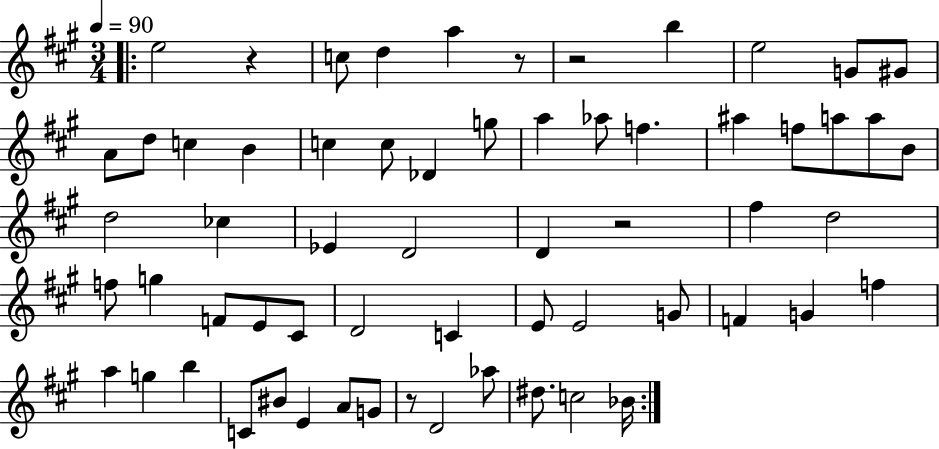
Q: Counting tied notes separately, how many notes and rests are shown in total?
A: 62